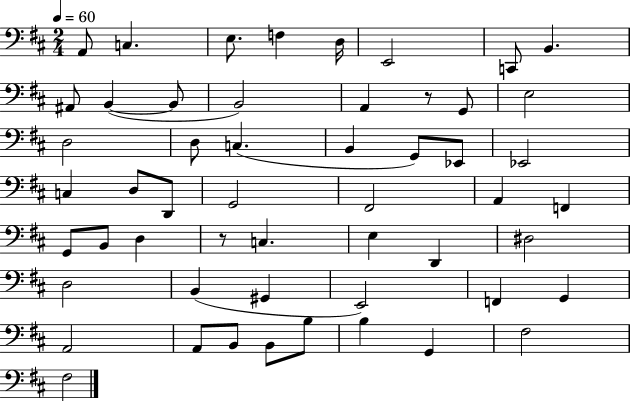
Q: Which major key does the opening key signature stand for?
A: D major